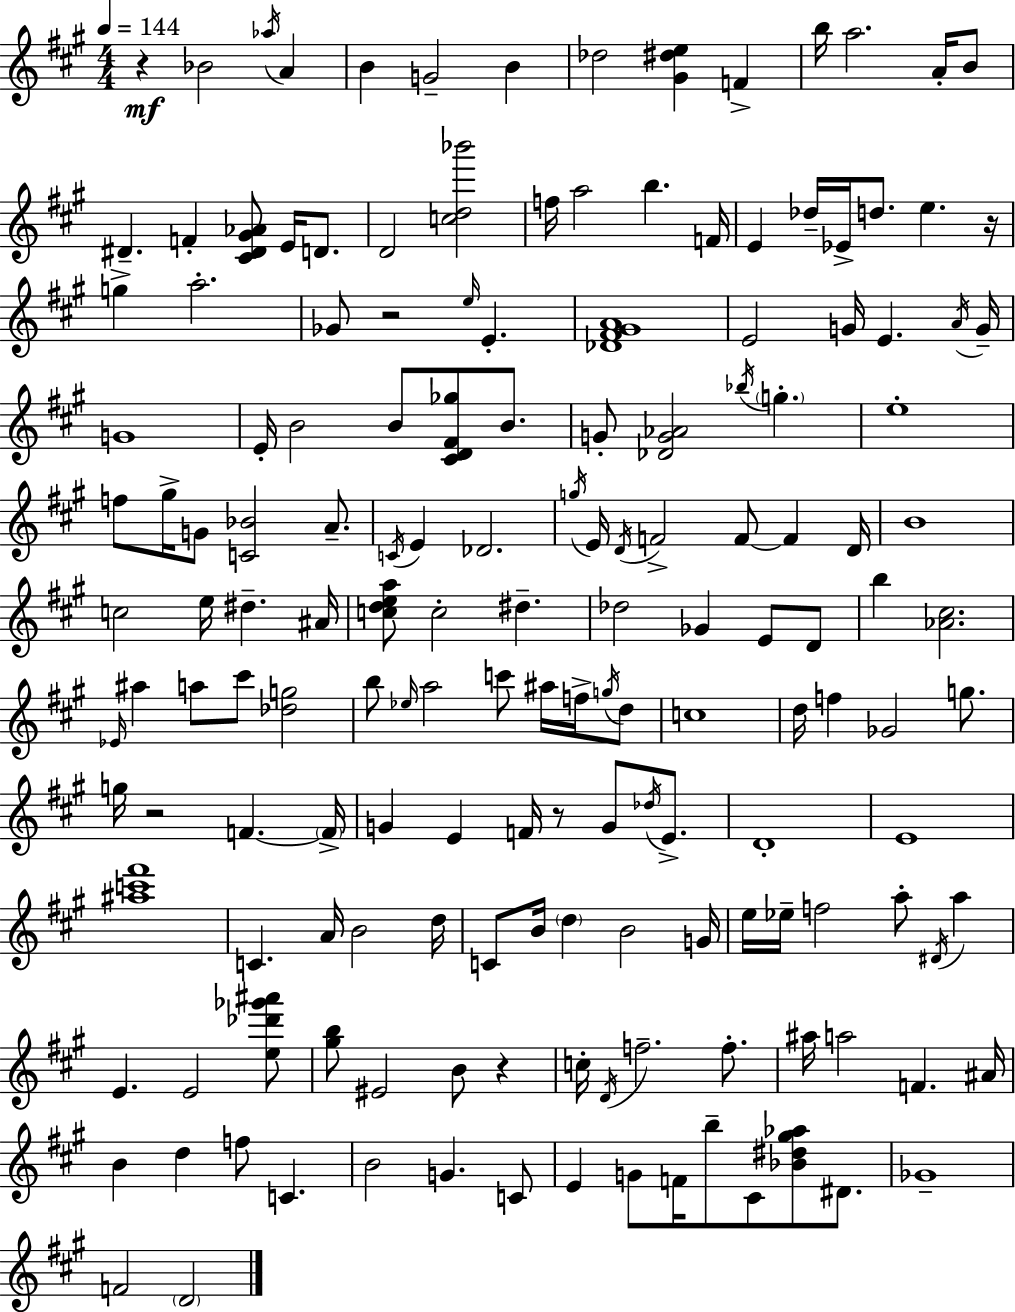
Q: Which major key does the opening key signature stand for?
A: A major